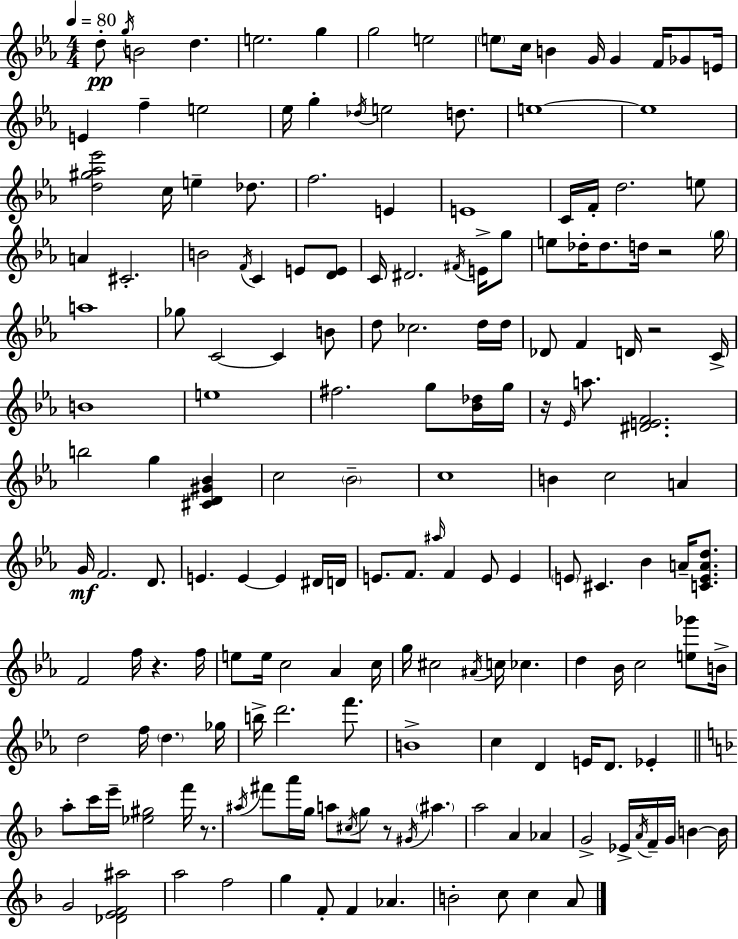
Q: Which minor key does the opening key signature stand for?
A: C minor